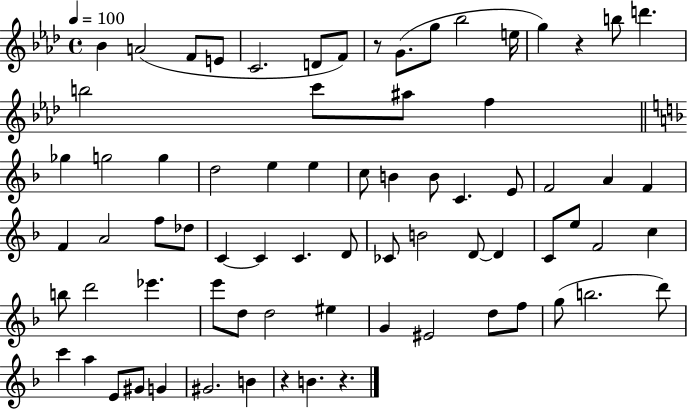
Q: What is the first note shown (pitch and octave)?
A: Bb4